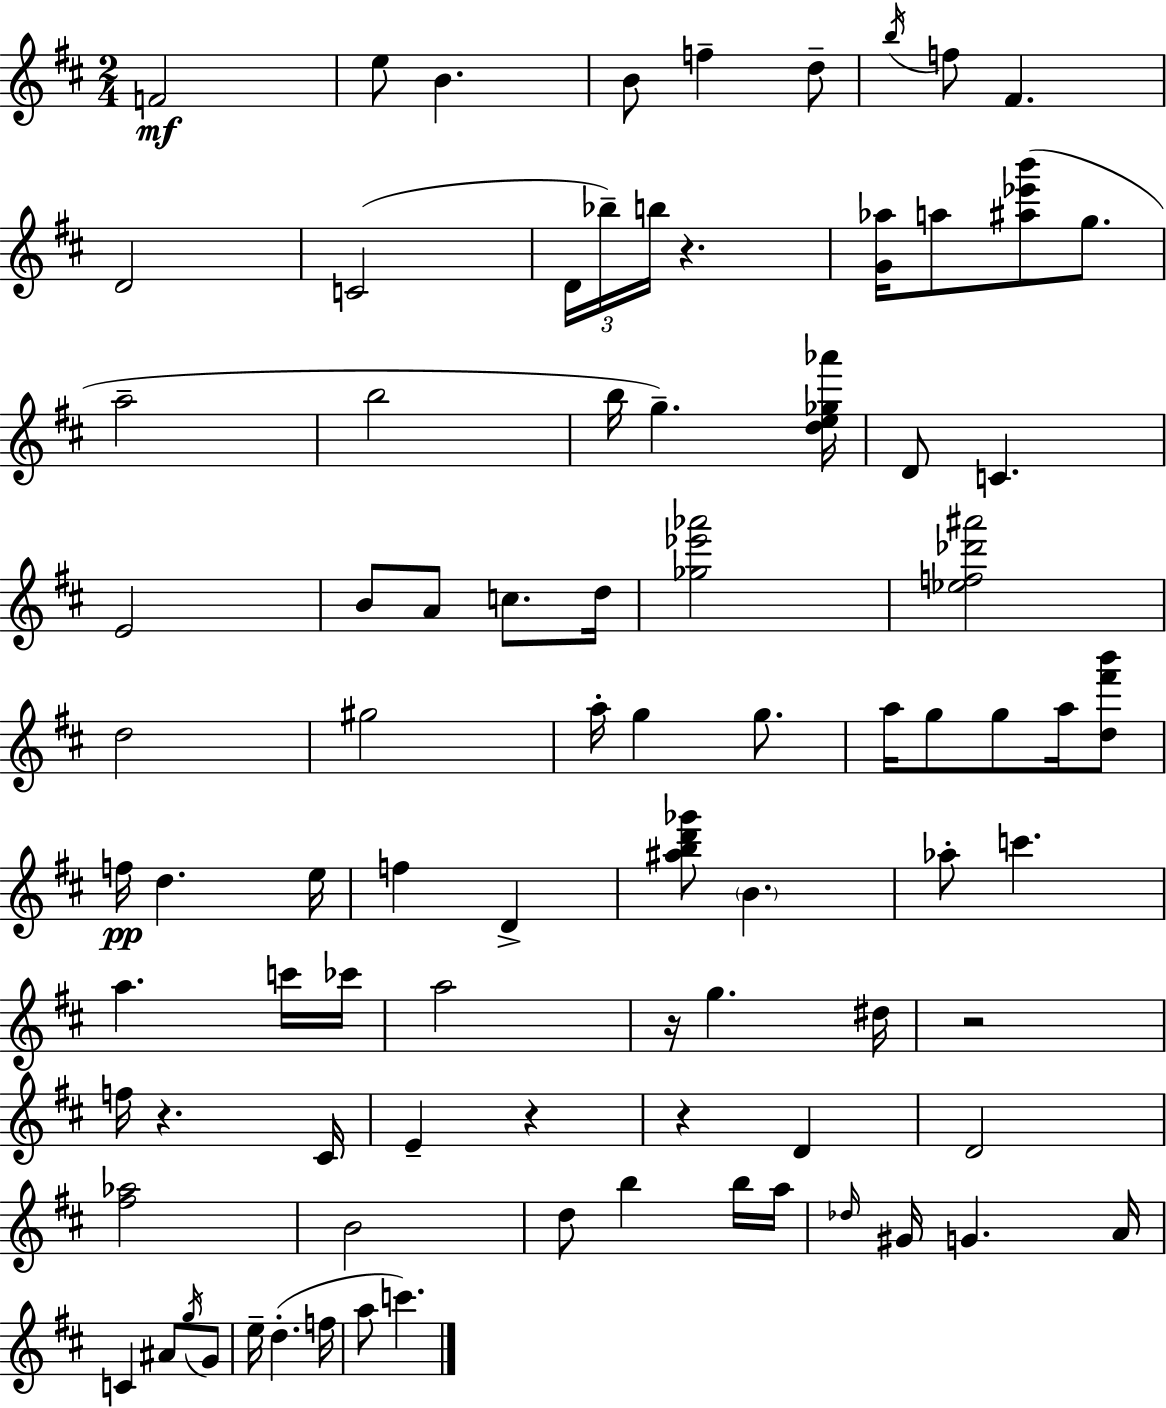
{
  \clef treble
  \numericTimeSignature
  \time 2/4
  \key d \major
  f'2\mf | e''8 b'4. | b'8 f''4-- d''8-- | \acciaccatura { b''16 } f''8 fis'4. | \break d'2 | c'2( | \tuplet 3/2 { d'16 bes''16--) b''16 } r4. | <g' aes''>16 a''8 <ais'' ees''' b'''>8( g''8. | \break a''2-- | b''2 | b''16 g''4.--) <d'' e'' ges'' aes'''>16 | d'8 c'4. | \break e'2 | b'8 a'8 c''8. d''16 | <ges'' ees''' aes'''>2 | <ees'' f'' des''' ais'''>2 | \break d''2 | gis''2 | a''16-. g''4 g''8. | a''16 g''8 g''8 a''16 <d'' fis''' b'''>8 | \break f''16\pp d''4. e''16 | f''4 d'4-> | <ais'' b'' d''' ges'''>8 \parenthesize b'4. | aes''8-. c'''4. | \break a''4. c'''16 ces'''16 | a''2 | r16 g''4. dis''16 | r2 | \break f''16 r4. cis'16 | e'4-- r4 | r4 d'4 | d'2 | \break <fis'' aes''>2 | b'2 | d''8 b''4 b''16 a''16 | \grace { des''16 } gis'16 g'4. a'16 | \break c'4 ais'8 \acciaccatura { g''16 } g'8 | e''16-- d''4.-.( f''16 | a''8 c'''4.) | \bar "|."
}